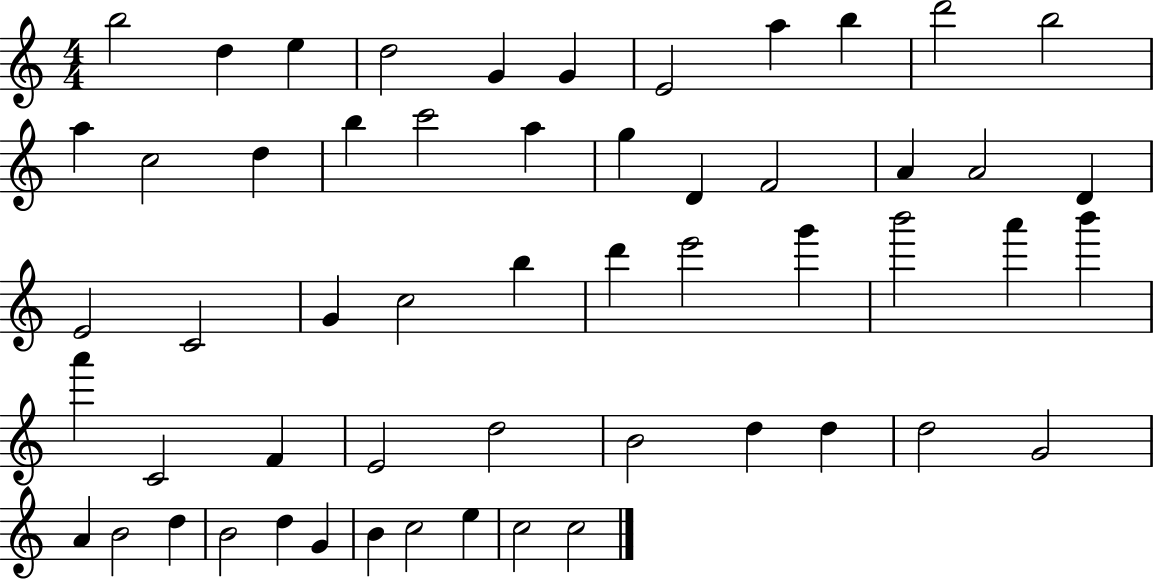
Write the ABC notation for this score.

X:1
T:
M:4/4
L:1/8
K:C
b4 d2 e2 | d4 G2 G2 | E4 a2 b2 | d'4 b4 |
a2 c4 d2 | b2 c'4 a2 | g2 D2 F4 | A2 A4 D2 |
E4 C4 | G2 c4 b2 | d'2 e'4 g'2 | b'4 a'2 b'2 |
a'2 C4 F2 | E4 d4 | B4 d2 d2 | d4 G4 |
A2 B4 d2 | B4 d2 G2 | B2 c4 e2 | c4 c4 |]